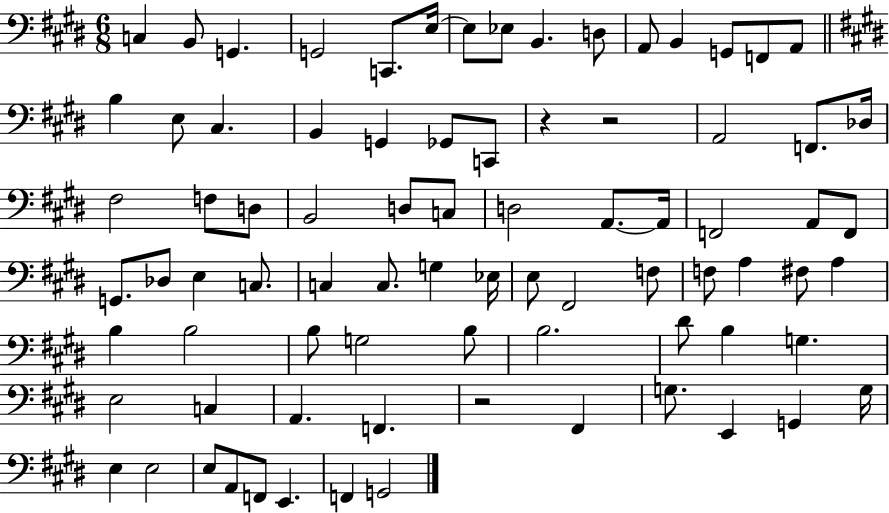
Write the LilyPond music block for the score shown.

{
  \clef bass
  \numericTimeSignature
  \time 6/8
  \key e \major
  c4 b,8 g,4. | g,2 c,8. e16~ | e8 ees8 b,4. d8 | a,8 b,4 g,8 f,8 a,8 | \break \bar "||" \break \key e \major b4 e8 cis4. | b,4 g,4 ges,8 c,8 | r4 r2 | a,2 f,8. des16 | \break fis2 f8 d8 | b,2 d8 c8 | d2 a,8.~ a,16 | f,2 a,8 f,8 | \break g,8. des8 e4 c8. | c4 c8. g4 ees16 | e8 fis,2 f8 | f8 a4 fis8 a4 | \break b4 b2 | b8 g2 b8 | b2. | dis'8 b4 g4. | \break e2 c4 | a,4. f,4. | r2 fis,4 | g8. e,4 g,4 g16 | \break e4 e2 | e8 a,8 f,8 e,4. | f,4 g,2 | \bar "|."
}